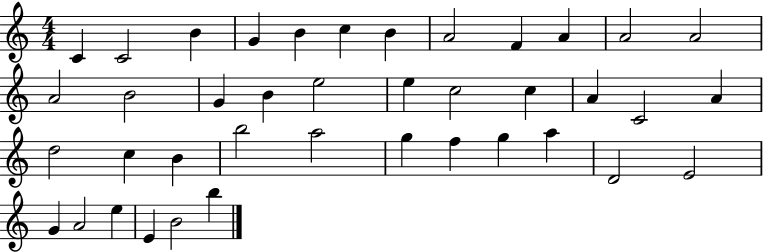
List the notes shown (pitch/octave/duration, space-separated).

C4/q C4/h B4/q G4/q B4/q C5/q B4/q A4/h F4/q A4/q A4/h A4/h A4/h B4/h G4/q B4/q E5/h E5/q C5/h C5/q A4/q C4/h A4/q D5/h C5/q B4/q B5/h A5/h G5/q F5/q G5/q A5/q D4/h E4/h G4/q A4/h E5/q E4/q B4/h B5/q